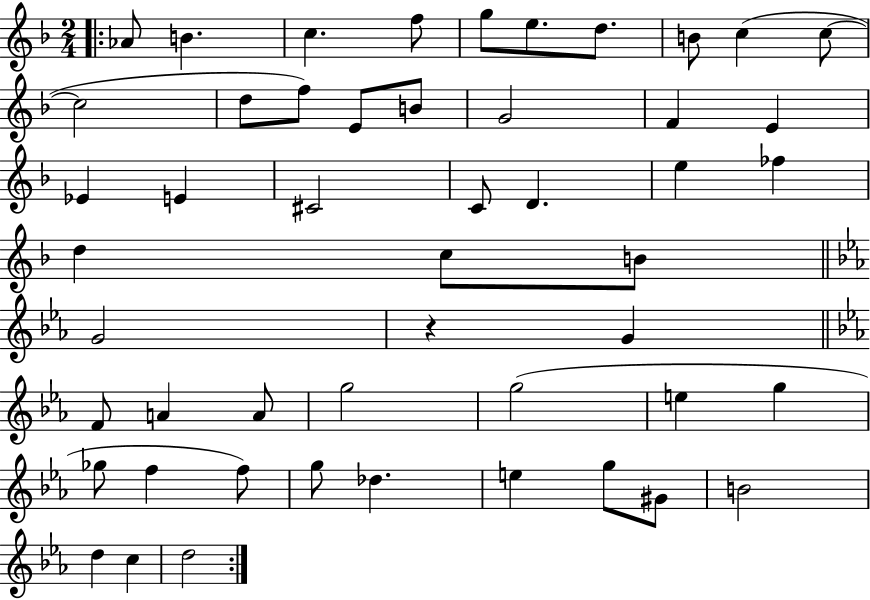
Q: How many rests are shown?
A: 1